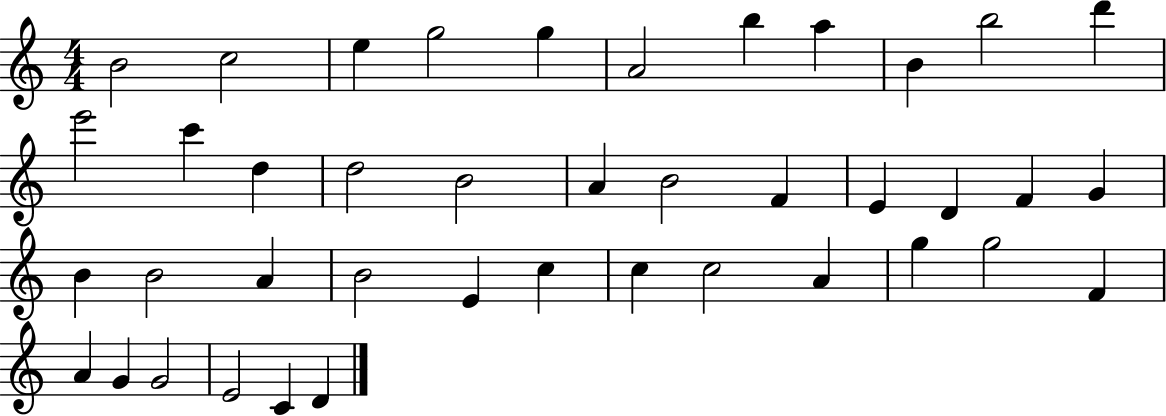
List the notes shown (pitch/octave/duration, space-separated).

B4/h C5/h E5/q G5/h G5/q A4/h B5/q A5/q B4/q B5/h D6/q E6/h C6/q D5/q D5/h B4/h A4/q B4/h F4/q E4/q D4/q F4/q G4/q B4/q B4/h A4/q B4/h E4/q C5/q C5/q C5/h A4/q G5/q G5/h F4/q A4/q G4/q G4/h E4/h C4/q D4/q